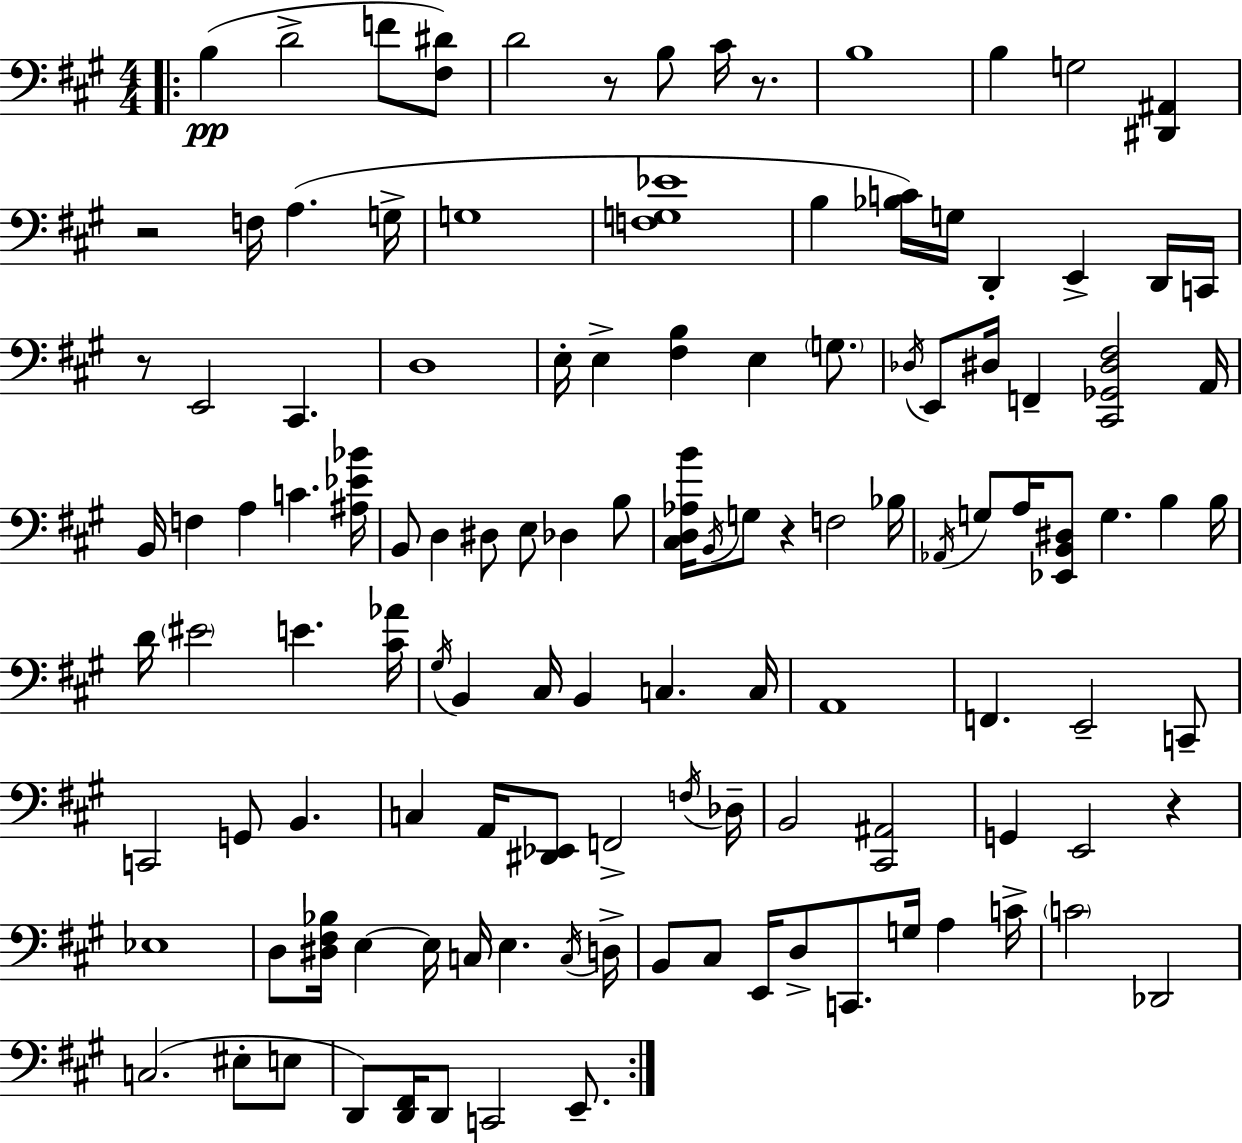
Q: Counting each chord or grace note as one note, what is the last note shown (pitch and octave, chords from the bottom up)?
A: E2